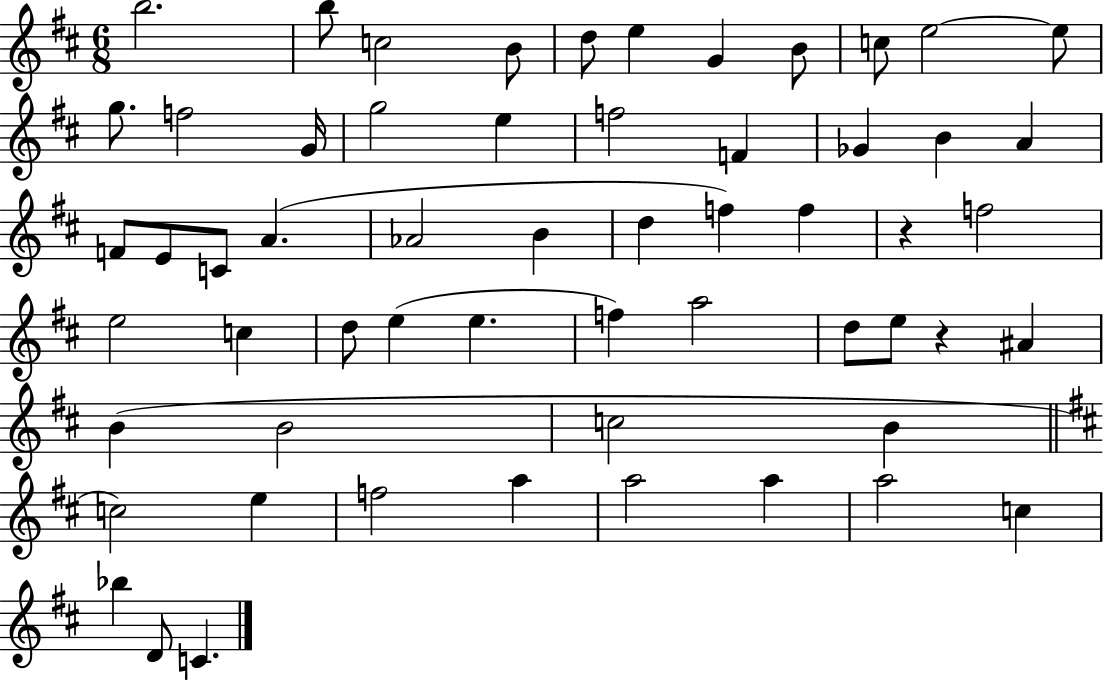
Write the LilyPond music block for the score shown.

{
  \clef treble
  \numericTimeSignature
  \time 6/8
  \key d \major
  b''2. | b''8 c''2 b'8 | d''8 e''4 g'4 b'8 | c''8 e''2~ e''8 | \break g''8. f''2 g'16 | g''2 e''4 | f''2 f'4 | ges'4 b'4 a'4 | \break f'8 e'8 c'8 a'4.( | aes'2 b'4 | d''4 f''4) f''4 | r4 f''2 | \break e''2 c''4 | d''8 e''4( e''4. | f''4) a''2 | d''8 e''8 r4 ais'4 | \break b'4( b'2 | c''2 b'4 | \bar "||" \break \key d \major c''2) e''4 | f''2 a''4 | a''2 a''4 | a''2 c''4 | \break bes''4 d'8 c'4. | \bar "|."
}